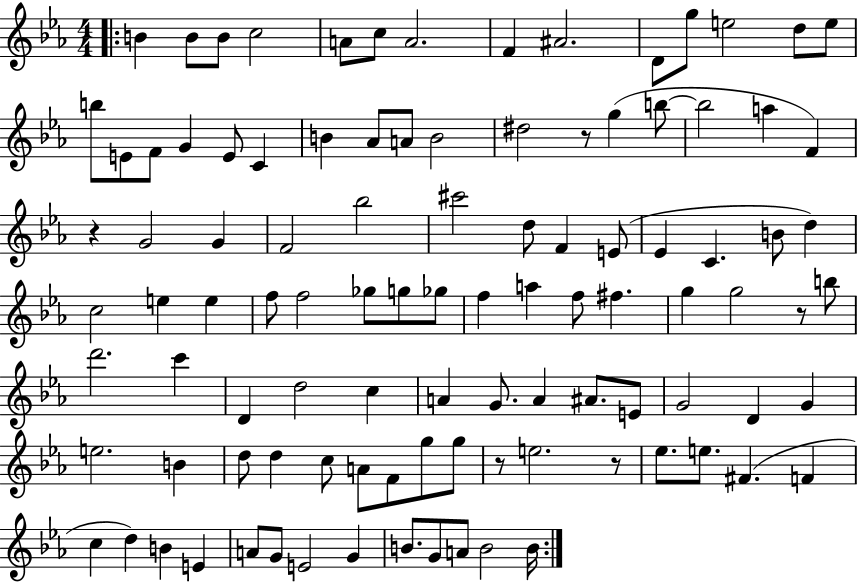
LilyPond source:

{
  \clef treble
  \numericTimeSignature
  \time 4/4
  \key ees \major
  \repeat volta 2 { \bar ".|:" b'4 b'8 b'8 c''2 | a'8 c''8 a'2. | f'4 ais'2. | d'8 g''8 e''2 d''8 e''8 | \break b''8 e'8 f'8 g'4 e'8 c'4 | b'4 aes'8 a'8 b'2 | dis''2 r8 g''4( b''8~ | b''2 a''4 f'4) | \break r4 g'2 g'4 | f'2 bes''2 | cis'''2 d''8 f'4 e'8( | ees'4 c'4. b'8 d''4) | \break c''2 e''4 e''4 | f''8 f''2 ges''8 g''8 ges''8 | f''4 a''4 f''8 fis''4. | g''4 g''2 r8 b''8 | \break d'''2. c'''4 | d'4 d''2 c''4 | a'4 g'8. a'4 ais'8. e'8 | g'2 d'4 g'4 | \break e''2. b'4 | d''8 d''4 c''8 a'8 f'8 g''8 g''8 | r8 e''2. r8 | ees''8. e''8. fis'4.( f'4 | \break c''4 d''4) b'4 e'4 | a'8 g'8 e'2 g'4 | b'8. g'8 a'8 b'2 b'16 | }
}